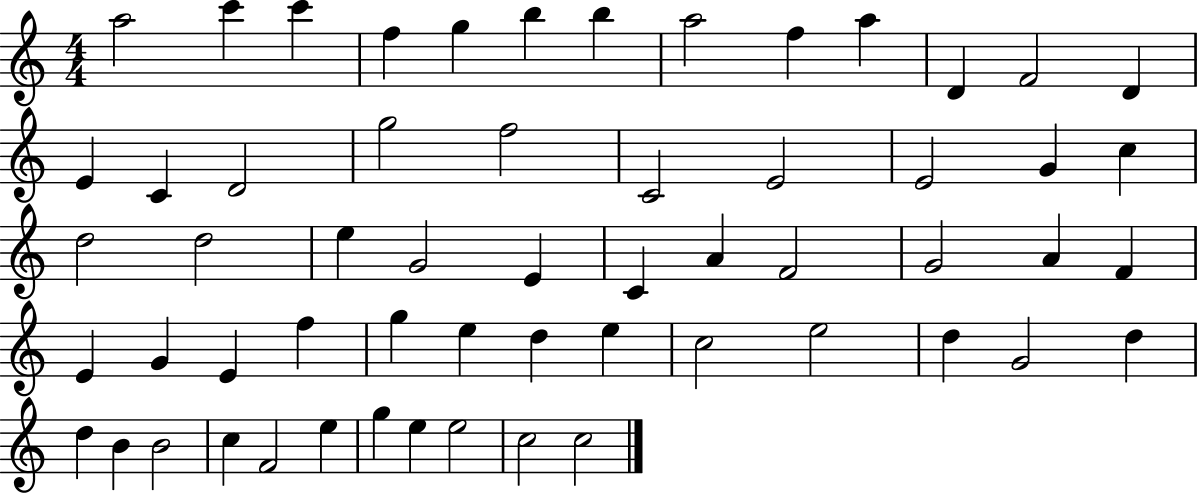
X:1
T:
M:4/4
L:1/8
K:C
a4 c'2 c'2 | f2 g2 b2 b2 | a4 f2 a2 | D2 F4 D2 |
E2 C2 D4 | g4 f4 | C4 E4 | E4 G2 c2 |
d4 d4 | e2 G4 E2 | C2 A2 F4 | G4 A2 F2 |
E2 G2 E2 f2 | g2 e2 d2 e2 | c4 e4 | d2 G4 d2 |
d2 B2 B4 | c2 F4 e2 | g2 e2 e4 | c4 c4 |]